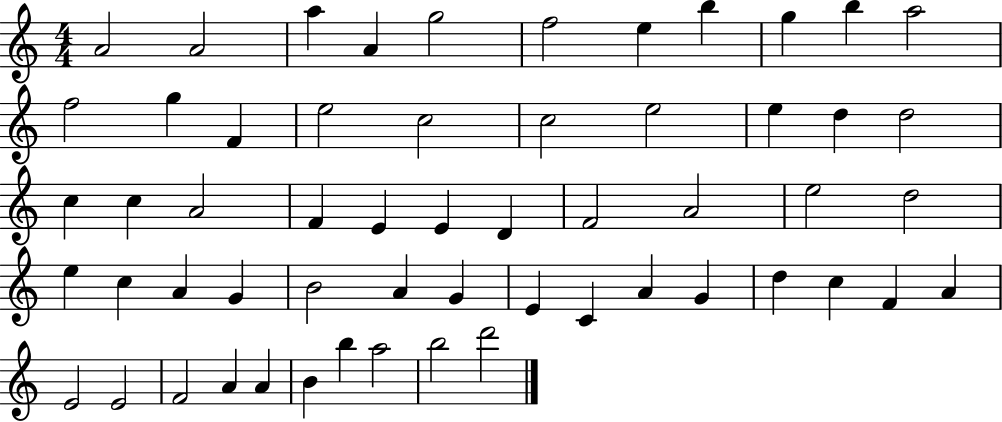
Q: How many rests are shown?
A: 0